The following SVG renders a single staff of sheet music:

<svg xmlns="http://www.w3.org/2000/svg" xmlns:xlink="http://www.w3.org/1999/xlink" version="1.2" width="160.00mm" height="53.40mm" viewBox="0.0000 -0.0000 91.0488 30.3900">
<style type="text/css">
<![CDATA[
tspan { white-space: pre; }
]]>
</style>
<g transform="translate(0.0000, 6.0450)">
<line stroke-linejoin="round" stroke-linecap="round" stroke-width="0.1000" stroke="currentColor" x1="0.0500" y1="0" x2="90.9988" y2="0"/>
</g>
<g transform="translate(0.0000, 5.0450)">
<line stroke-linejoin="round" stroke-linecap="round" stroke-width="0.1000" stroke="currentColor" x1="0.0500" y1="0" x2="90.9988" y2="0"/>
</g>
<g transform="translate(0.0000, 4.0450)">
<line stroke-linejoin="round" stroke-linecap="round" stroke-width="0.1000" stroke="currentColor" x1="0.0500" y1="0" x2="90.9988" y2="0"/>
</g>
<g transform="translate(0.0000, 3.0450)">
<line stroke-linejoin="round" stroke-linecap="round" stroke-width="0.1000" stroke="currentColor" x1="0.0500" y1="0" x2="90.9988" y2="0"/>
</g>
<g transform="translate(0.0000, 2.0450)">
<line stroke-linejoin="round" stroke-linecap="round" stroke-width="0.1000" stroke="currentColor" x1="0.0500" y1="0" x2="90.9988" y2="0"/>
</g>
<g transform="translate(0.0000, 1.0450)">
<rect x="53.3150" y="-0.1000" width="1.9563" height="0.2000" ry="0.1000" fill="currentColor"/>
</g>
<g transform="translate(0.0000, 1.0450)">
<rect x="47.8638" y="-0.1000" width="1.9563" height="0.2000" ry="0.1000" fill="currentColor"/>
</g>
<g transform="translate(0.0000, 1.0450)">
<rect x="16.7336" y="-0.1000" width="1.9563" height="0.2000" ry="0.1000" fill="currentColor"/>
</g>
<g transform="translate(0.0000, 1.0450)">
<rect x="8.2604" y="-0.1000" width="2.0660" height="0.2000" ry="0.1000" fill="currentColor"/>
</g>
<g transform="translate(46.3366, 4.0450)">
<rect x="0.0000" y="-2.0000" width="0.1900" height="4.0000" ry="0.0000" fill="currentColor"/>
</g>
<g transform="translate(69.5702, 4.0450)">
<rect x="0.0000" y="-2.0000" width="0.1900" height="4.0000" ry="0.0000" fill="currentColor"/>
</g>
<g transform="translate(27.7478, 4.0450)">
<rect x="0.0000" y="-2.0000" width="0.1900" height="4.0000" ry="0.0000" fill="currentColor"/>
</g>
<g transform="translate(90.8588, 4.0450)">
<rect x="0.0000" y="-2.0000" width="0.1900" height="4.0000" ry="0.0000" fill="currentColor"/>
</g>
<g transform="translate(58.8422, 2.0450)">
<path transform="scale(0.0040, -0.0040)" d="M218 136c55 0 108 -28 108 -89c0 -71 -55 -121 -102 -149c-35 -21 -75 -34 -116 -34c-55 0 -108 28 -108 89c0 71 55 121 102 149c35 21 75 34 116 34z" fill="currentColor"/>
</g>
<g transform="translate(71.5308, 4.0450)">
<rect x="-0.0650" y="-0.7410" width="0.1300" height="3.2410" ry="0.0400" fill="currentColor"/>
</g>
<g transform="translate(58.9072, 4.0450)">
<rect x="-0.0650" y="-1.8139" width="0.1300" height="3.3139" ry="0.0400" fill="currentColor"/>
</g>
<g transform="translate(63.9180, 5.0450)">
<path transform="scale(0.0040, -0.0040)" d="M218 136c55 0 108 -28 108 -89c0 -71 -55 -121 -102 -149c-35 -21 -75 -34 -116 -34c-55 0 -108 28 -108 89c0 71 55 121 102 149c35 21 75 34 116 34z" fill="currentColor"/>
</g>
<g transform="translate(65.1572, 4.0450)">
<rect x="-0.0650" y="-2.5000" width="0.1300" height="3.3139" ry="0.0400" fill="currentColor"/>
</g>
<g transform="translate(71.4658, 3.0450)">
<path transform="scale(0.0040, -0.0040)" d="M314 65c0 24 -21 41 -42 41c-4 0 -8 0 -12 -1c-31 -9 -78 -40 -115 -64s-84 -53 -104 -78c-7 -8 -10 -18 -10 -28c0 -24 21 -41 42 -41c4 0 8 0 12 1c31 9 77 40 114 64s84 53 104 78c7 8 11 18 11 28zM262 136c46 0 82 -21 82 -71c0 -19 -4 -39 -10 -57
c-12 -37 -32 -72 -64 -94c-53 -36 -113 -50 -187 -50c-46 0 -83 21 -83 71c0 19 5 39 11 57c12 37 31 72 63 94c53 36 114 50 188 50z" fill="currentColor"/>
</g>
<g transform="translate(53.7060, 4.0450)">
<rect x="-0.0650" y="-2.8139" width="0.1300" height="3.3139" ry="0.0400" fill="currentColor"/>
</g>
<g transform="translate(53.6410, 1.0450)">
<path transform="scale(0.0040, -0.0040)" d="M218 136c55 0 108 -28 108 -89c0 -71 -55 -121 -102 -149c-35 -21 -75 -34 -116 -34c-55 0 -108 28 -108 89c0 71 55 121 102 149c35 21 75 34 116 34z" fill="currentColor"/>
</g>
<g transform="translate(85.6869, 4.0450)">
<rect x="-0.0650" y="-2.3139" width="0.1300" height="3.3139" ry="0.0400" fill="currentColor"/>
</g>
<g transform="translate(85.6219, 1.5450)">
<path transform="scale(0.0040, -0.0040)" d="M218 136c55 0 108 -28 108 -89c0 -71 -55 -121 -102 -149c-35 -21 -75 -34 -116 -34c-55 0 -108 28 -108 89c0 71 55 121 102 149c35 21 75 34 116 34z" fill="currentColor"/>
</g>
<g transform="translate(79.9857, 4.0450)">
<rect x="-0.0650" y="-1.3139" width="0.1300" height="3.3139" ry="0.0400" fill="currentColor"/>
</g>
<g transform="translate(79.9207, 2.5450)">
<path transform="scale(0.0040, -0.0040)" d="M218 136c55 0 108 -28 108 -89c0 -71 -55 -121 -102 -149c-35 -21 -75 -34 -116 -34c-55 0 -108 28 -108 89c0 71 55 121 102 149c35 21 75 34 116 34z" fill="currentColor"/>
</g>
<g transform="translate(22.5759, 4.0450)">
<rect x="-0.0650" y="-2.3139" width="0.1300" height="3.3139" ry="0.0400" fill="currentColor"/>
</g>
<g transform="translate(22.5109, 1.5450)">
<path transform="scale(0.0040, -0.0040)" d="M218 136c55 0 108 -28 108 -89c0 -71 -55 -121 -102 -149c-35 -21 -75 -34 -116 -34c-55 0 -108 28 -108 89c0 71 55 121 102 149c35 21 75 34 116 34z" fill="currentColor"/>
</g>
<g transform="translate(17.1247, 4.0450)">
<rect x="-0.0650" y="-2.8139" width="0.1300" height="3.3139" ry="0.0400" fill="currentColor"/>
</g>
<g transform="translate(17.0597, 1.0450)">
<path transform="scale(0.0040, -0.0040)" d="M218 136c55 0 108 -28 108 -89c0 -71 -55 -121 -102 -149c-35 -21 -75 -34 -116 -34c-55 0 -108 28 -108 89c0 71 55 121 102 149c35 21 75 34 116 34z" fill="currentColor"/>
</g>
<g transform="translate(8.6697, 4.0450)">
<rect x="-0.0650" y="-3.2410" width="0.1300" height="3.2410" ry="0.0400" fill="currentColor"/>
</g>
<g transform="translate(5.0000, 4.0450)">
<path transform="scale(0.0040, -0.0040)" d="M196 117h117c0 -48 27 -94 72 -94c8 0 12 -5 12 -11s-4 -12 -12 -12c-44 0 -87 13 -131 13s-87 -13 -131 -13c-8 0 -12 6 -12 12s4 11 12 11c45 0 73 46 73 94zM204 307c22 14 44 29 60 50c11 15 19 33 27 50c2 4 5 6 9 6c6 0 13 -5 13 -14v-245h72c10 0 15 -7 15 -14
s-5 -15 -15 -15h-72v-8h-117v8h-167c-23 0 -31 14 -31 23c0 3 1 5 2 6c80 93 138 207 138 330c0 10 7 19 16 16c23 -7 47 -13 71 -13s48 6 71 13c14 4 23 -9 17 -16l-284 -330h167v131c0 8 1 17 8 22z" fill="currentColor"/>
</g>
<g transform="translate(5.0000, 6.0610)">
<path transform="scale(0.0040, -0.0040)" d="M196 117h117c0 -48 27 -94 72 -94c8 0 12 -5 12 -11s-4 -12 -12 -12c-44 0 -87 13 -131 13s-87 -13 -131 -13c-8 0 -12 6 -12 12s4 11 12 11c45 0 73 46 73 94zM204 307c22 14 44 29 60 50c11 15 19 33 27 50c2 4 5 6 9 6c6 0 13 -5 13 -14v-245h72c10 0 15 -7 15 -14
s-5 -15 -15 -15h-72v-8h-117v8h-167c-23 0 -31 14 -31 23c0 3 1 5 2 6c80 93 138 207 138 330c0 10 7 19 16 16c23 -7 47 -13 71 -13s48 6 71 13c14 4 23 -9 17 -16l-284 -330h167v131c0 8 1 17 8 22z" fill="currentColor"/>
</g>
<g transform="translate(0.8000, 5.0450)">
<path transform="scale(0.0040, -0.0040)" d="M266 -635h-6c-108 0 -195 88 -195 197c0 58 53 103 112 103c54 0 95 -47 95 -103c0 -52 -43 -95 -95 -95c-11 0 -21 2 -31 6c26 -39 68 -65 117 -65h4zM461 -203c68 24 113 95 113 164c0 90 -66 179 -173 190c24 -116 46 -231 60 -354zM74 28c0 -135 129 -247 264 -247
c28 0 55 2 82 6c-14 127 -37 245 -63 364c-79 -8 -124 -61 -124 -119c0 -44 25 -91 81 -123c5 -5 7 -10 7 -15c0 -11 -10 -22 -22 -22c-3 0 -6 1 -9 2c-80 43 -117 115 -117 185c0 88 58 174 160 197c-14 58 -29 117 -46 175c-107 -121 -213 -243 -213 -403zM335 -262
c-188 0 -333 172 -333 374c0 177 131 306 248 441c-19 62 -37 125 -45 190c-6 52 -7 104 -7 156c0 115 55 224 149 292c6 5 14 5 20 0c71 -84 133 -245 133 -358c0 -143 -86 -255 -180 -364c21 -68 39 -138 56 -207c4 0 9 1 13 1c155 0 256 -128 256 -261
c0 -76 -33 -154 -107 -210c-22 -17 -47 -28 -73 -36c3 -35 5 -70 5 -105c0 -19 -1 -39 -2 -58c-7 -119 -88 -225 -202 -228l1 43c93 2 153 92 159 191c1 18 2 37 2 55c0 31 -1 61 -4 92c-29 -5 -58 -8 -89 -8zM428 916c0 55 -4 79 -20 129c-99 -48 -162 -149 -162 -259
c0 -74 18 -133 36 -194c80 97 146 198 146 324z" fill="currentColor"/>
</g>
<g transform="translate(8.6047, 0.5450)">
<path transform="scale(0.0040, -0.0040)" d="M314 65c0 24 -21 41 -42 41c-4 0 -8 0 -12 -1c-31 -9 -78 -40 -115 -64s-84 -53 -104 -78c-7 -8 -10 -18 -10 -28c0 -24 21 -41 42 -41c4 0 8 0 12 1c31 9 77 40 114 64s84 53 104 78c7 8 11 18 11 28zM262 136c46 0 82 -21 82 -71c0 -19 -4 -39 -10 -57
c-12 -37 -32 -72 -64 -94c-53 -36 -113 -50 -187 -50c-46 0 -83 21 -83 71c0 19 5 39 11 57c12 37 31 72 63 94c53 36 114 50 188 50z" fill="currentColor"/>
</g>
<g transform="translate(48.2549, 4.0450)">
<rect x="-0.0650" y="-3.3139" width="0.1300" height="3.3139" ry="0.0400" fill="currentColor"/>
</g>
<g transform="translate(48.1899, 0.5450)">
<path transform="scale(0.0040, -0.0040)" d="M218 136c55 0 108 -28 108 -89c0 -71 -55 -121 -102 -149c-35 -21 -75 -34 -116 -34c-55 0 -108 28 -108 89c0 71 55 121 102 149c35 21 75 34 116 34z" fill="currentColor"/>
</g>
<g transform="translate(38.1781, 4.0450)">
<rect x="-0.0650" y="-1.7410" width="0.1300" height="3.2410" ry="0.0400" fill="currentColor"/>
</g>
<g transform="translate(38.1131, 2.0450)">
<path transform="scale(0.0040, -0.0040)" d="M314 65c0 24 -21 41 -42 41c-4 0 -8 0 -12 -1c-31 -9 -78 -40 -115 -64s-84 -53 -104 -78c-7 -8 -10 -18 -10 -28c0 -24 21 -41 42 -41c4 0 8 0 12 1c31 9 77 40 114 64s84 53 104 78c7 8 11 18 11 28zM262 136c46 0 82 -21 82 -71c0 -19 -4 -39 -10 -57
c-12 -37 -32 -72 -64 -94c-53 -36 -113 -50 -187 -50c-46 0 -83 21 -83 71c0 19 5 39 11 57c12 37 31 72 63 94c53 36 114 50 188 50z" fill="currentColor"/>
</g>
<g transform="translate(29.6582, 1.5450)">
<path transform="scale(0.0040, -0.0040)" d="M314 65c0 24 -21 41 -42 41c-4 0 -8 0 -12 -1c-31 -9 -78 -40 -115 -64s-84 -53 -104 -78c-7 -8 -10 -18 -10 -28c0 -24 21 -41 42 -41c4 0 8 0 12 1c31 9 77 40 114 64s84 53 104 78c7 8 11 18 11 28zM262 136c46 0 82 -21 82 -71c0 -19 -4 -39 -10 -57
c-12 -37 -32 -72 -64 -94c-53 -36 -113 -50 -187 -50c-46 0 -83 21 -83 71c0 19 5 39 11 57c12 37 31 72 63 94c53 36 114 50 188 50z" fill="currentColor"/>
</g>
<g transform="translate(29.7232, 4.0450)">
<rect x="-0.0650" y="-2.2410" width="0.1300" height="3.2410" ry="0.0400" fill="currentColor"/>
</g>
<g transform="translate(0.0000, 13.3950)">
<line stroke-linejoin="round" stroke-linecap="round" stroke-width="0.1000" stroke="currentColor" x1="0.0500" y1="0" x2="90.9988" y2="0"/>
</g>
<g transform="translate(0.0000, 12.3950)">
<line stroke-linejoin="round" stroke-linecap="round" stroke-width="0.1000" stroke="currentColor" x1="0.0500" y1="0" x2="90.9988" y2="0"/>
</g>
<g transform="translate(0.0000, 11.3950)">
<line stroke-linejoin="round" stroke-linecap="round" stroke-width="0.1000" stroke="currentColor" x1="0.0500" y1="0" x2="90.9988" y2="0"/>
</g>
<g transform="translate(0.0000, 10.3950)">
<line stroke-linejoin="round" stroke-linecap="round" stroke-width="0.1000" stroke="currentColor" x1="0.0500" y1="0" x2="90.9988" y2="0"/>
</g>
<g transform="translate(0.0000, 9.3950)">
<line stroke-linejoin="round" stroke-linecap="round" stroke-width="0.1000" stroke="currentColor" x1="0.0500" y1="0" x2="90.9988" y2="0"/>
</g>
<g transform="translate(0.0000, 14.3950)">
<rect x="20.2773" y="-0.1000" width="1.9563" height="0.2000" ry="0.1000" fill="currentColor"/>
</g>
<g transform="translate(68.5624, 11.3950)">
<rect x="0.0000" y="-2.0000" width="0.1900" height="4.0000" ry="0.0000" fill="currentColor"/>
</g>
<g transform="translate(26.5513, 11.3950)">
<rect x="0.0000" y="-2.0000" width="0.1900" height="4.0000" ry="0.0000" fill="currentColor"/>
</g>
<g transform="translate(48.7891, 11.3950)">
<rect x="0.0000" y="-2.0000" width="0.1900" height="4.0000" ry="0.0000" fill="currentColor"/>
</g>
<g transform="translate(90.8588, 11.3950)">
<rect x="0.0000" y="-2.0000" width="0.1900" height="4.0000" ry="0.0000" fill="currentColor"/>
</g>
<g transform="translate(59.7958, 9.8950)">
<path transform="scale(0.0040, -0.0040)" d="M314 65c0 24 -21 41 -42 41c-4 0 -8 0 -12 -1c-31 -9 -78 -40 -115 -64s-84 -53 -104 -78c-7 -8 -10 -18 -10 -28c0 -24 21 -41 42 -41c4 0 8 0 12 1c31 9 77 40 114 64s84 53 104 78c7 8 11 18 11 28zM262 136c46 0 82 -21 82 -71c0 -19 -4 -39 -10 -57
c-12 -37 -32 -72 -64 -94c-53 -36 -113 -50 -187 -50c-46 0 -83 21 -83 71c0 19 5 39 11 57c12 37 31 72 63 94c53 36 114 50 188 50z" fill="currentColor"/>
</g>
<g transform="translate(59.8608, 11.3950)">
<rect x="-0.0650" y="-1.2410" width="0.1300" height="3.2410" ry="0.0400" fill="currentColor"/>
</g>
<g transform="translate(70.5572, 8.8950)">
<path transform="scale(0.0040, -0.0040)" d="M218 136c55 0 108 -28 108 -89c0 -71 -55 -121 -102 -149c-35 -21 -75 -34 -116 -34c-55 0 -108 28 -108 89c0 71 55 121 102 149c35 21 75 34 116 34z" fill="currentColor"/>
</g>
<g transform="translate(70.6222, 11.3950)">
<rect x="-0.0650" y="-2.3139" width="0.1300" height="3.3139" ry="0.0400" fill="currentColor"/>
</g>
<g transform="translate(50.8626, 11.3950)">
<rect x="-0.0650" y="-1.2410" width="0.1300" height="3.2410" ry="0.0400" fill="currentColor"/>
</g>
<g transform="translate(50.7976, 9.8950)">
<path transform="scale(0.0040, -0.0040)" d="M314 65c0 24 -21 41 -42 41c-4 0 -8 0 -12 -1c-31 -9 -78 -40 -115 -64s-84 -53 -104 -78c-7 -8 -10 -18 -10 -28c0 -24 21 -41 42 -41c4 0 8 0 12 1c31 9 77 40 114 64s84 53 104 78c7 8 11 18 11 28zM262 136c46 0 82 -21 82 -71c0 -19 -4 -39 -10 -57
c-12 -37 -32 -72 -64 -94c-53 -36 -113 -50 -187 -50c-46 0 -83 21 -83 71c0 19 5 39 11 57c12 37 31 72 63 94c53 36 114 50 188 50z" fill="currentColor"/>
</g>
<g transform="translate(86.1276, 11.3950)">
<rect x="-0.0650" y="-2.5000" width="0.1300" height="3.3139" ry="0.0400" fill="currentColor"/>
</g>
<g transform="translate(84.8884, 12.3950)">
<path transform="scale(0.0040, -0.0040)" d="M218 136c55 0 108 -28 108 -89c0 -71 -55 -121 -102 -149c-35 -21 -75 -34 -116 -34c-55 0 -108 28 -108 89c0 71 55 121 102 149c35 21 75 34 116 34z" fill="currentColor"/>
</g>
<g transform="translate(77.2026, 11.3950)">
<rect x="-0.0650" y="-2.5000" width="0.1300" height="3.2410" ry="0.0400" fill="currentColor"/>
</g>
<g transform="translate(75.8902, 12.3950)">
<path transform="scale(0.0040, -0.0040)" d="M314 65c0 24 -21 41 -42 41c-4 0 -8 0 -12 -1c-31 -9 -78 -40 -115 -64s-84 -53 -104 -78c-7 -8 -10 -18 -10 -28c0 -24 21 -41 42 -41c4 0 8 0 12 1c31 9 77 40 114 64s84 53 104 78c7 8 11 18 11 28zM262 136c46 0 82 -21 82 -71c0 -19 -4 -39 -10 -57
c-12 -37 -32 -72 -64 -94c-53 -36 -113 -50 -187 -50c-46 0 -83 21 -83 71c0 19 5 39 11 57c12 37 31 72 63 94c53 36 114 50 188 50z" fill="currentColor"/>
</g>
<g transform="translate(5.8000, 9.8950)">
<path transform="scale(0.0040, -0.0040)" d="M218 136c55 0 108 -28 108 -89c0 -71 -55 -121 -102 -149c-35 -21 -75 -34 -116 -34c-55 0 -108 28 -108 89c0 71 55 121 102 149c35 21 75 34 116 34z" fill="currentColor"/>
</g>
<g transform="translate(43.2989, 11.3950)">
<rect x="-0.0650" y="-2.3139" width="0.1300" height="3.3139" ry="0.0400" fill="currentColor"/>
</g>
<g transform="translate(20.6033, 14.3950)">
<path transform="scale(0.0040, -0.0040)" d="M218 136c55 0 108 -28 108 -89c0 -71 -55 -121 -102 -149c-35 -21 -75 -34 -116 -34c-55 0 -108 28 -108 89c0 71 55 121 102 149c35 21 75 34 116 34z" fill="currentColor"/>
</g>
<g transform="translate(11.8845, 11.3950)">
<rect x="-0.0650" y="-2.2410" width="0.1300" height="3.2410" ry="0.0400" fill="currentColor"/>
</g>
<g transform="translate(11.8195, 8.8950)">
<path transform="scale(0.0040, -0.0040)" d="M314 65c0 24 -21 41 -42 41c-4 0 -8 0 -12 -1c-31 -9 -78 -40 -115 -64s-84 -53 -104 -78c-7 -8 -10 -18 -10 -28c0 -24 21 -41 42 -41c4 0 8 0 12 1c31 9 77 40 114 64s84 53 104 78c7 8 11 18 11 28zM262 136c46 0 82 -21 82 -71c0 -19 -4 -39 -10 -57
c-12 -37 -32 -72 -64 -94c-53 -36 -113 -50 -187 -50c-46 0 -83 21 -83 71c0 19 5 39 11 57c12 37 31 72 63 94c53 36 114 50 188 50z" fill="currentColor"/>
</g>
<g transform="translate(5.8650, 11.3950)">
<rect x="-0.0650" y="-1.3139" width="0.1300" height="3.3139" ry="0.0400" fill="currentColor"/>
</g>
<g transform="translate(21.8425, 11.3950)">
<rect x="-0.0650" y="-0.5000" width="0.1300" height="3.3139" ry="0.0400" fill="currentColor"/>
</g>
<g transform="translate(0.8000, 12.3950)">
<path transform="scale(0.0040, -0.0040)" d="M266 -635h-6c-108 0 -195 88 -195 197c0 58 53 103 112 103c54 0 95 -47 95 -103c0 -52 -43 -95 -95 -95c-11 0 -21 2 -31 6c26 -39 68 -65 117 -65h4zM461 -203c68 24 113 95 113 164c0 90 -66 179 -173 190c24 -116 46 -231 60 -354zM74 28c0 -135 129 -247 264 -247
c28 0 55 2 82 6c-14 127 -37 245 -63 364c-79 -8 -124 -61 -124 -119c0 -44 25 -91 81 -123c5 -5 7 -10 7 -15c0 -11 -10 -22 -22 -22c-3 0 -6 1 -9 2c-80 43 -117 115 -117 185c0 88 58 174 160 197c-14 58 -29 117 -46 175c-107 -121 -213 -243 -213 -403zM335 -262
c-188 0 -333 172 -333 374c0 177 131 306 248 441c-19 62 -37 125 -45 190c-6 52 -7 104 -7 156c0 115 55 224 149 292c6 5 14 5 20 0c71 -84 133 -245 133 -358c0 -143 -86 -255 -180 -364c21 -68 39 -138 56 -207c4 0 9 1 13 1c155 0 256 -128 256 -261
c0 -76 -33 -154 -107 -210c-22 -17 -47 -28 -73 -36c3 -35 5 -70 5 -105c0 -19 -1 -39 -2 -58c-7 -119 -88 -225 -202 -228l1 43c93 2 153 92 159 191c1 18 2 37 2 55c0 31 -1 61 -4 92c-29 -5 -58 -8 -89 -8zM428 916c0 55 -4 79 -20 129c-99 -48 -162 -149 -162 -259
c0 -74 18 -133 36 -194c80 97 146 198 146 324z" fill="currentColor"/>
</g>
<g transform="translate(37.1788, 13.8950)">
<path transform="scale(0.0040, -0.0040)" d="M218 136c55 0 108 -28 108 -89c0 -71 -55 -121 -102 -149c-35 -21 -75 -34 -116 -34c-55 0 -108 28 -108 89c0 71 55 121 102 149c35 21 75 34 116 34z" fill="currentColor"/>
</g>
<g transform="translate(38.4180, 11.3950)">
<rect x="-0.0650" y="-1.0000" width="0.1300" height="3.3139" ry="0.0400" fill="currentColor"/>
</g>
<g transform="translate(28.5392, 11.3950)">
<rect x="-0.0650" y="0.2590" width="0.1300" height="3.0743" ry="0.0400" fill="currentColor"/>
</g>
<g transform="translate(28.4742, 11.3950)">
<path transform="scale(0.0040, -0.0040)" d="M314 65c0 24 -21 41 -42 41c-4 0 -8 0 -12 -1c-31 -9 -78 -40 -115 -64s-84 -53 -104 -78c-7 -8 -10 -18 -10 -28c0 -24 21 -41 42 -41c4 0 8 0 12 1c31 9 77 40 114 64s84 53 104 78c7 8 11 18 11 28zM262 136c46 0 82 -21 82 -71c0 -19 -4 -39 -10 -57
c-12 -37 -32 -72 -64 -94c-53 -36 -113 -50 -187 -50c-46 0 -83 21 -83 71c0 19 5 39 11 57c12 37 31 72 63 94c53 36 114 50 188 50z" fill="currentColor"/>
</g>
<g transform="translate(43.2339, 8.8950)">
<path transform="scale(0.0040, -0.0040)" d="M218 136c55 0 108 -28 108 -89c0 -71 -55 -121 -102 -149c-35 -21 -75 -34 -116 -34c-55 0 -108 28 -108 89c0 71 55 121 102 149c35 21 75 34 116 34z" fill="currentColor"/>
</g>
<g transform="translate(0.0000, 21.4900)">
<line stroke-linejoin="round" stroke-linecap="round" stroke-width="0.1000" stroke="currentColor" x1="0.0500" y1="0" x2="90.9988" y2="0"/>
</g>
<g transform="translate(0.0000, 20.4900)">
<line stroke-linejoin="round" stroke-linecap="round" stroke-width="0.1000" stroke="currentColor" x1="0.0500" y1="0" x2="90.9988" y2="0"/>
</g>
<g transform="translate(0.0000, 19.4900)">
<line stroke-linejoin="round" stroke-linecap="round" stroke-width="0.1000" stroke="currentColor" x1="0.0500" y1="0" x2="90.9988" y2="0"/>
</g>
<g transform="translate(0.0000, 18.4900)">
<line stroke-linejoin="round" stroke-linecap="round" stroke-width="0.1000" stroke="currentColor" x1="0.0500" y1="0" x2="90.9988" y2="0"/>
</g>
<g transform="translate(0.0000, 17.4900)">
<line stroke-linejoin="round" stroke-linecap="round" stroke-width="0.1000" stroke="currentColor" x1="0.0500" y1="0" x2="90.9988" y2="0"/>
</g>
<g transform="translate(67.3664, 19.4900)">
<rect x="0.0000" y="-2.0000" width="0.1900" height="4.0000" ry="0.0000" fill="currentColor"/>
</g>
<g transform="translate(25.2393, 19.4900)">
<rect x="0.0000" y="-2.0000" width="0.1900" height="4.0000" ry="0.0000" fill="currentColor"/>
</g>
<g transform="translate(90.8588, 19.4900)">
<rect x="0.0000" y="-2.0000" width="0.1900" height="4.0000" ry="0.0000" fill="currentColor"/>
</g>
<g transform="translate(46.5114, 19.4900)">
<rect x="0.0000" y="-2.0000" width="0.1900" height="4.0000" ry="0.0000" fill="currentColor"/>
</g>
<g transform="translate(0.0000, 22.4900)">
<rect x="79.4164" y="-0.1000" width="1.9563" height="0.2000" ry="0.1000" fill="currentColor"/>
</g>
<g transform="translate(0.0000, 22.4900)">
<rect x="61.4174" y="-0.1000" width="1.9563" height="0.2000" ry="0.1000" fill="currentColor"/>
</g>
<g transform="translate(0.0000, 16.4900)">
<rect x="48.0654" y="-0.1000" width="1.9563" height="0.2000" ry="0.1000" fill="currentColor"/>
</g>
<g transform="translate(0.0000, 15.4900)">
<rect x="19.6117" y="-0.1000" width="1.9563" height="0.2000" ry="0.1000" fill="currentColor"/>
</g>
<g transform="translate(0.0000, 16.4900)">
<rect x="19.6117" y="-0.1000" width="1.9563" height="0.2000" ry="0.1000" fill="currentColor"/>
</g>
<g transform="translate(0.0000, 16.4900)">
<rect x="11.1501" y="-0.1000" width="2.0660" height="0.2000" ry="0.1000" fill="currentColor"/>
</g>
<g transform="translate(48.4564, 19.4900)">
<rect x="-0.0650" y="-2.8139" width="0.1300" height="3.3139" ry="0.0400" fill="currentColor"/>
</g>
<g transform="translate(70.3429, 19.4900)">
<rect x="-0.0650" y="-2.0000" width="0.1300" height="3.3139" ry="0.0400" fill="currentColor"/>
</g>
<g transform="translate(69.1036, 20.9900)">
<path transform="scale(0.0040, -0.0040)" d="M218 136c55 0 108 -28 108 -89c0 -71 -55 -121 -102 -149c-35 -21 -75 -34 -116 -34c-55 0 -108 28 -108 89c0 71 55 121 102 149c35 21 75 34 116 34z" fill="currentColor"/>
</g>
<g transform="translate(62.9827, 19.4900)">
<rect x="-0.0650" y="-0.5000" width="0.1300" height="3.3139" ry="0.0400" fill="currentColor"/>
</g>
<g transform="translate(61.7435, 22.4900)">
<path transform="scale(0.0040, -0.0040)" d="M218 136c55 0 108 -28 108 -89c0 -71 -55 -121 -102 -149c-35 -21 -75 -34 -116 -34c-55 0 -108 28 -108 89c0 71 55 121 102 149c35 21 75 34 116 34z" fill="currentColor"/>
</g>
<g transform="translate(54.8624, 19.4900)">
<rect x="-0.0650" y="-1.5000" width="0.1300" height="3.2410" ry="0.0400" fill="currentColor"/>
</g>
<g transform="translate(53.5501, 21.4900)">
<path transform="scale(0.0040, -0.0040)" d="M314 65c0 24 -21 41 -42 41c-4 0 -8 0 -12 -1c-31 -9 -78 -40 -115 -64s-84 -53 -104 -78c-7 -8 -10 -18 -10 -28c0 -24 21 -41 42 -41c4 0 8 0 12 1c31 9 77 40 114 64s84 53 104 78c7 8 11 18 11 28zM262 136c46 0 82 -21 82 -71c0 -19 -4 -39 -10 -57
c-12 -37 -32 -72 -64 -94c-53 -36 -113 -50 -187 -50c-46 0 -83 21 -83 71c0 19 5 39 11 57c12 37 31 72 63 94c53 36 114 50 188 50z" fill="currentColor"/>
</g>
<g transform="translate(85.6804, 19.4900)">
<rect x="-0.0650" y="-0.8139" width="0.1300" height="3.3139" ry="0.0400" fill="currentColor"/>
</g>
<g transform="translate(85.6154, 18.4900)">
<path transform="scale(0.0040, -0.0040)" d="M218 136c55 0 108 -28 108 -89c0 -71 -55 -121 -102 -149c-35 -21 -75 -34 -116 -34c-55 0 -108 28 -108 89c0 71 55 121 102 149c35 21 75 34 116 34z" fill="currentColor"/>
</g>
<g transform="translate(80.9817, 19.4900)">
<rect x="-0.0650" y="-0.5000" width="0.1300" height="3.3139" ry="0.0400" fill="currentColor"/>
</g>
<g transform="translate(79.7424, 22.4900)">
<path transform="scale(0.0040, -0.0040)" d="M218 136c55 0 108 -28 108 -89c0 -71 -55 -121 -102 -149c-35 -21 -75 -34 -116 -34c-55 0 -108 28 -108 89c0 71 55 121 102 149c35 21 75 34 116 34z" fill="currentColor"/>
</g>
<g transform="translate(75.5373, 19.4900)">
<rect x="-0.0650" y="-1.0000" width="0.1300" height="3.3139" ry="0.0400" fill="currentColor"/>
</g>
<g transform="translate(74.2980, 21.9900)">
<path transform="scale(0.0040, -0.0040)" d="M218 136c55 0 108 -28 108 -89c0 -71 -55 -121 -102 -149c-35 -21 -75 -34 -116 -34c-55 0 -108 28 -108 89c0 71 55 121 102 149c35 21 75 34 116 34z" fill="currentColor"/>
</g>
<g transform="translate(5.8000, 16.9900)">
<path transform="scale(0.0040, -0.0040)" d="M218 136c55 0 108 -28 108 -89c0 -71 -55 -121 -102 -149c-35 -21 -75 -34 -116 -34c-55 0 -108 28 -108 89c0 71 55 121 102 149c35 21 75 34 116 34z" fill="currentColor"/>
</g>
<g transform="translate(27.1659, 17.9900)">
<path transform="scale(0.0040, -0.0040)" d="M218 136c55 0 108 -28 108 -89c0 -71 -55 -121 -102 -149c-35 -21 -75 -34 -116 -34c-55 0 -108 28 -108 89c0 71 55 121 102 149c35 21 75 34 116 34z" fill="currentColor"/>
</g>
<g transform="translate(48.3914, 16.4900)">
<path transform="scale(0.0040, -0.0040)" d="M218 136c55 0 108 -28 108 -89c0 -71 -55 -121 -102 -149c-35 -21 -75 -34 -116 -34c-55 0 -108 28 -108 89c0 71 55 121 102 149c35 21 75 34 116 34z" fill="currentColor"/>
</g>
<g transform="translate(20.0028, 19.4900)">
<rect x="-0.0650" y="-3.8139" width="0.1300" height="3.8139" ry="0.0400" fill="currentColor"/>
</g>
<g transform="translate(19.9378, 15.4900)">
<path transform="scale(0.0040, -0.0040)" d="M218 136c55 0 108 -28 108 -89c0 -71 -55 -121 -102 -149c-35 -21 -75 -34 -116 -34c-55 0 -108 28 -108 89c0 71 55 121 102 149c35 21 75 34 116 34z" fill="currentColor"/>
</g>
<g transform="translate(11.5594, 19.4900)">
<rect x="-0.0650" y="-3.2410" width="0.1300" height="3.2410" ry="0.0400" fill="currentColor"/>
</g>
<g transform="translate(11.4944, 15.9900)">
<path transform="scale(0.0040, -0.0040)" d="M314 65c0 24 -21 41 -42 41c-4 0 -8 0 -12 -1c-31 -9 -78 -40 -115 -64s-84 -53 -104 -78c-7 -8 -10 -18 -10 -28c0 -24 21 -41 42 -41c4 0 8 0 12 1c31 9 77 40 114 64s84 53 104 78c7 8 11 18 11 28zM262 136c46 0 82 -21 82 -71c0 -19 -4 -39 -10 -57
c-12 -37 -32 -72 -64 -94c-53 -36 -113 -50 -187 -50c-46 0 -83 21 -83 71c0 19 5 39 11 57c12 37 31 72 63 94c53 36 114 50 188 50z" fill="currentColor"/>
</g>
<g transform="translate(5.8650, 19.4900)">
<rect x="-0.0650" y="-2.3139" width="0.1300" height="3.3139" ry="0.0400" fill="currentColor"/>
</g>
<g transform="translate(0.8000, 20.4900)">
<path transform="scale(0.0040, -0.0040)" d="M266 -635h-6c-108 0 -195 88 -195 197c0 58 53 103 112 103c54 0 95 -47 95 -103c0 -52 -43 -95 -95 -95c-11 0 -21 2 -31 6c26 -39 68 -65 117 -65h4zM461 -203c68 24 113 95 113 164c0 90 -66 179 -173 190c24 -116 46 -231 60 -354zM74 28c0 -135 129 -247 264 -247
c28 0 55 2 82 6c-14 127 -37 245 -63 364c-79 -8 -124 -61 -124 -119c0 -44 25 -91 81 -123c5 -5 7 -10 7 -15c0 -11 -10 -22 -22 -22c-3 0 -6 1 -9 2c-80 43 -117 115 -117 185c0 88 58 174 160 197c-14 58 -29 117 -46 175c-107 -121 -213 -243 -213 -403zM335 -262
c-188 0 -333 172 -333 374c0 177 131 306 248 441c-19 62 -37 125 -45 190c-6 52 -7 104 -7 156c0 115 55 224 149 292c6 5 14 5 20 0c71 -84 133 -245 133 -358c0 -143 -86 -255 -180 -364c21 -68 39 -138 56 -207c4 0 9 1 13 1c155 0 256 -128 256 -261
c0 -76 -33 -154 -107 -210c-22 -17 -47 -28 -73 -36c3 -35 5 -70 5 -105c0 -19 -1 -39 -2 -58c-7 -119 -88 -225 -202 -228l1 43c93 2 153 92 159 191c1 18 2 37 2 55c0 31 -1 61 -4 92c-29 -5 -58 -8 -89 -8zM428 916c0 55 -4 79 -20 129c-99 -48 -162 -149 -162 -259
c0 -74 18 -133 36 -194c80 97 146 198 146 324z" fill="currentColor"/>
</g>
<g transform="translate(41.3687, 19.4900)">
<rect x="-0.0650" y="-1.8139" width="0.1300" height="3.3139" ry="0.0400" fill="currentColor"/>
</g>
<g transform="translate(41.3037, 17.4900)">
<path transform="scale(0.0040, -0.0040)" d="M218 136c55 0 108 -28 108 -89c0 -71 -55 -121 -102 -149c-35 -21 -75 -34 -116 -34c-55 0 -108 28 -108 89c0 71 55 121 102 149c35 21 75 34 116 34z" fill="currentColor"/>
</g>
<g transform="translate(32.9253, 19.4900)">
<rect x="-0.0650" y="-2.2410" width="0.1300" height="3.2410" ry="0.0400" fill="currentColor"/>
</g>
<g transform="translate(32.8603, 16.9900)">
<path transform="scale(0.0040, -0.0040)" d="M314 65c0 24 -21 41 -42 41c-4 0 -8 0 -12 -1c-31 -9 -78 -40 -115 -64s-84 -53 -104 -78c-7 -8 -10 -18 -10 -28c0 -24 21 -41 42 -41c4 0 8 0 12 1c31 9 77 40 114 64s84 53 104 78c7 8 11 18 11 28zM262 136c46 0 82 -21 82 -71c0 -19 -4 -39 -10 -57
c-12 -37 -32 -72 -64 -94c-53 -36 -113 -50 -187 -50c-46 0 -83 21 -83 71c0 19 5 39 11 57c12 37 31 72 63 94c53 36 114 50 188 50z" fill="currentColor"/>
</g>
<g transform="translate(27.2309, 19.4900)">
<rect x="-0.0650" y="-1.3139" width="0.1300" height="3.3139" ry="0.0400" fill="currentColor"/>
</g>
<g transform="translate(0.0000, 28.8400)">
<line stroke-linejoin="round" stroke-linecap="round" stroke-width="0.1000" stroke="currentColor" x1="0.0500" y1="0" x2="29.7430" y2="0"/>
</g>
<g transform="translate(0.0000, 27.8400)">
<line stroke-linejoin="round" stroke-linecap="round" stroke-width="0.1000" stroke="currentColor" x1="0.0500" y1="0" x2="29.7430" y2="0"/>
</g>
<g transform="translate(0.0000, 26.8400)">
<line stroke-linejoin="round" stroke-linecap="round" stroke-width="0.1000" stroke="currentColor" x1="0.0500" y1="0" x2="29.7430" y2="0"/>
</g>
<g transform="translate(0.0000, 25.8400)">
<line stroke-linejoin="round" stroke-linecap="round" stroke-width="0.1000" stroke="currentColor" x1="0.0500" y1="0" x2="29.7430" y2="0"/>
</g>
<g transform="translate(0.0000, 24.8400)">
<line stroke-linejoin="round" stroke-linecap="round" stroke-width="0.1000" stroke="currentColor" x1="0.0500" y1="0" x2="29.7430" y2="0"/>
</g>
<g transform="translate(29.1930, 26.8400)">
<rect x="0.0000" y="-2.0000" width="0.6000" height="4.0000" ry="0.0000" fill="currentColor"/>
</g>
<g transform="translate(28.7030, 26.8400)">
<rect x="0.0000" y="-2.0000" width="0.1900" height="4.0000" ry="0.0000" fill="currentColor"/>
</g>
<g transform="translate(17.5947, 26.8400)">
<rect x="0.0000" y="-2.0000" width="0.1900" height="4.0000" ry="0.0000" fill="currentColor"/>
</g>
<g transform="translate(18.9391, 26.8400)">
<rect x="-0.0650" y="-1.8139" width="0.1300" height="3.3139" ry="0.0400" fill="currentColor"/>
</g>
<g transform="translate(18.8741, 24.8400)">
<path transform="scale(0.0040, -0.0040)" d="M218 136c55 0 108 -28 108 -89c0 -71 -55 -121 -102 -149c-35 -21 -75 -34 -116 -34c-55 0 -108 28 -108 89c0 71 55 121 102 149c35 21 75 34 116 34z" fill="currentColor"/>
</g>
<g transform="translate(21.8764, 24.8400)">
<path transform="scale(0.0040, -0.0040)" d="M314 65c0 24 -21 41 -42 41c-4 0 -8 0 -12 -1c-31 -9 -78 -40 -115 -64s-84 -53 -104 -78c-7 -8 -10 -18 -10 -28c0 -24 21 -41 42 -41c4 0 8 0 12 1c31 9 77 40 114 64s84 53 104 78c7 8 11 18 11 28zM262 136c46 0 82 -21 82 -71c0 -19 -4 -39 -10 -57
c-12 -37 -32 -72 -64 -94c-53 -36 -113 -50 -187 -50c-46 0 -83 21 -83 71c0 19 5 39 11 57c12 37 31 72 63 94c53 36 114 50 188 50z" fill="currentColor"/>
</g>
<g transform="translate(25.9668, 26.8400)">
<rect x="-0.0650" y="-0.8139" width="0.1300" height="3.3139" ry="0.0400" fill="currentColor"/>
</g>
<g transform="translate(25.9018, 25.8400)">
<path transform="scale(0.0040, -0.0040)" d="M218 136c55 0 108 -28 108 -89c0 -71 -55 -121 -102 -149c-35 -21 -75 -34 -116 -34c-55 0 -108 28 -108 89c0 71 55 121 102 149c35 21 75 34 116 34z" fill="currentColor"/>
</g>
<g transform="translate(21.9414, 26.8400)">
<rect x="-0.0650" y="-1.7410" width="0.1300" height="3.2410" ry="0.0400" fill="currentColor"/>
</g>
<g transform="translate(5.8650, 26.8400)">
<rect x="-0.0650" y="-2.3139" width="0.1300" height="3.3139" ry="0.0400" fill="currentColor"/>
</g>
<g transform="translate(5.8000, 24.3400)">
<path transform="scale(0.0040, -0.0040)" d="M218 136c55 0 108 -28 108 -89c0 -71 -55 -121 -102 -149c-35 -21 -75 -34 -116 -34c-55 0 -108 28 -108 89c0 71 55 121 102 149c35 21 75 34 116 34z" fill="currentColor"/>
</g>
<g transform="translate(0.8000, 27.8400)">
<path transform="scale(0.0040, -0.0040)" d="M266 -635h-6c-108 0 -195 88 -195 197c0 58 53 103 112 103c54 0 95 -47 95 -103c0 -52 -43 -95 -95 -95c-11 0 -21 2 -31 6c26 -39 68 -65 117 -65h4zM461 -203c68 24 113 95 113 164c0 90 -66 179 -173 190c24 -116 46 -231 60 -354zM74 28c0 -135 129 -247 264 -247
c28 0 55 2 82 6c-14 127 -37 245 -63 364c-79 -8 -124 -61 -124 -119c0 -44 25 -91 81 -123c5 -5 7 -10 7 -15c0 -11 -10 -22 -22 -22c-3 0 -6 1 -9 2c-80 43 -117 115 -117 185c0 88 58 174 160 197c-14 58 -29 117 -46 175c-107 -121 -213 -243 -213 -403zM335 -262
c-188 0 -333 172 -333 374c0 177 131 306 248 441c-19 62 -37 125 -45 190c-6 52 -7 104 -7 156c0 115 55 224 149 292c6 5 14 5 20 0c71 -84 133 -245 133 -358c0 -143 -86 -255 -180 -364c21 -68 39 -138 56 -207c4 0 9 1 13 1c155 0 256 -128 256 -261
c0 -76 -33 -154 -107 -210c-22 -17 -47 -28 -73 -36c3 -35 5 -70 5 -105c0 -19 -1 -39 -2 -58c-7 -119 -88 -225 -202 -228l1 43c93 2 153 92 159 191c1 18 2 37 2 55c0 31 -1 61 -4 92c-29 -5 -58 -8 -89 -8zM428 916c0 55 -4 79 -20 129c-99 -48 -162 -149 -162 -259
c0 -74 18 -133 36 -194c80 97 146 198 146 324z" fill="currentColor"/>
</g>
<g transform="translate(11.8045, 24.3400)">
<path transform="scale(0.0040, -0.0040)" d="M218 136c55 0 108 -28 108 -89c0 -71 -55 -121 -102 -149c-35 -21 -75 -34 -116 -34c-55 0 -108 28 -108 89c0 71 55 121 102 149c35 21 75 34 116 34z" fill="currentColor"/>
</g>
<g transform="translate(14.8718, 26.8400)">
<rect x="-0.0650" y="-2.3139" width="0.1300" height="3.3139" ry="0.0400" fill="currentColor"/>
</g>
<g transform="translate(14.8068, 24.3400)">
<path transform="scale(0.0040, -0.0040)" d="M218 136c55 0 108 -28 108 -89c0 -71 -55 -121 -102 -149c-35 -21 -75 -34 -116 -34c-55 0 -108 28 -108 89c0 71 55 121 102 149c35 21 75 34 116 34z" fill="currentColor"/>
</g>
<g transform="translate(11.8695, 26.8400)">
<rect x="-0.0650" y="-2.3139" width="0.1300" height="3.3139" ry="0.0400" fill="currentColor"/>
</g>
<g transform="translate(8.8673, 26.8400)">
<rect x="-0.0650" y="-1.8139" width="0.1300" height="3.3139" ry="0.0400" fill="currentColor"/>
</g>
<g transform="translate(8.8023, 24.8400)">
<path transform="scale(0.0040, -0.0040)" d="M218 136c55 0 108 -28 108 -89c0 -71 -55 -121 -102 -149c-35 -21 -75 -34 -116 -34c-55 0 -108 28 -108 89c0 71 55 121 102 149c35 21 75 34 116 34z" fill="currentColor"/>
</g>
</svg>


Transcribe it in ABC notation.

X:1
T:
M:4/4
L:1/8
K:C
b4 a2 g2 | g4 f4 | b2 a2 f2 G2 | d4 e2 g2 |
e2 g4 C2 | B4 D2 g2 | e4 e4 | g2 G4 G2 |
g2 b4 c'2 | e2 g4 f2 | a2 E4 C2 | F2 D2 C2 d2 |
g2 f2 g2 g2 | f2 f4 d2 |]